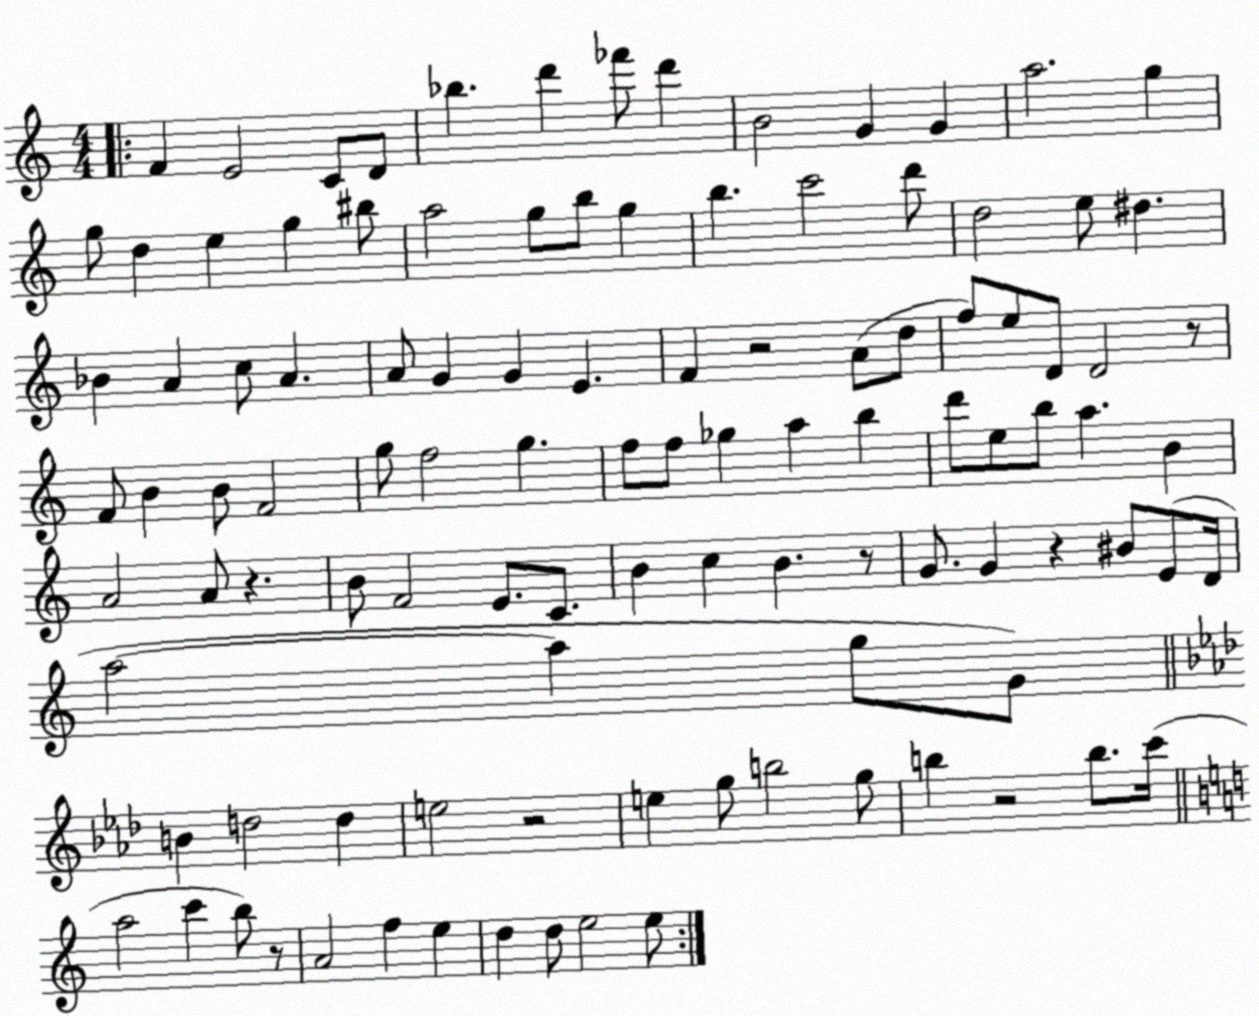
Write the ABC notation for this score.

X:1
T:
M:4/4
L:1/8
K:C
|: F2 E4 C D | _b3 d'2 _f' d'2 | B4 G2 G2 | a6 g2 |
g d2 e2 g2 ^b | a4 g b g2 | b3 c'4 d' | d4 e ^d3 |
_B2 A2 c A3 | A G2 G2 E3 | F2 z4 (A d | f) e D D4 z |
F B2 B F4 | g f4 g3 | f f _g2 a2 b2 | d' e b a3 B2 |
A4 A z3 | B F4 E3/2 C3/2 | B2 c2 B3 z | G3/2 G2 z2 ^B (E D/2 |
a4- a2 g G) ||
K:Fm
=B2 =d4 =d2 | =e4 z4 | =e2 g =b4 g | =b2 z4 =b3/2 (c'/2 ||
K:Am
a4 c'2 b) z | A4 f2 e2 | d2 d e4 e :|